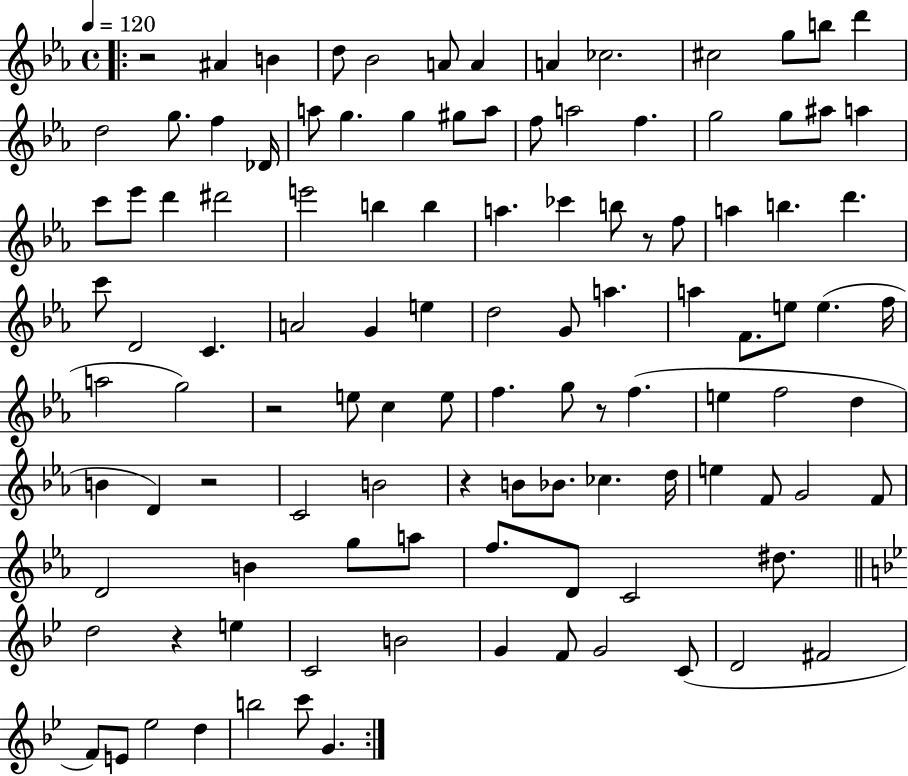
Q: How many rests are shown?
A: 7